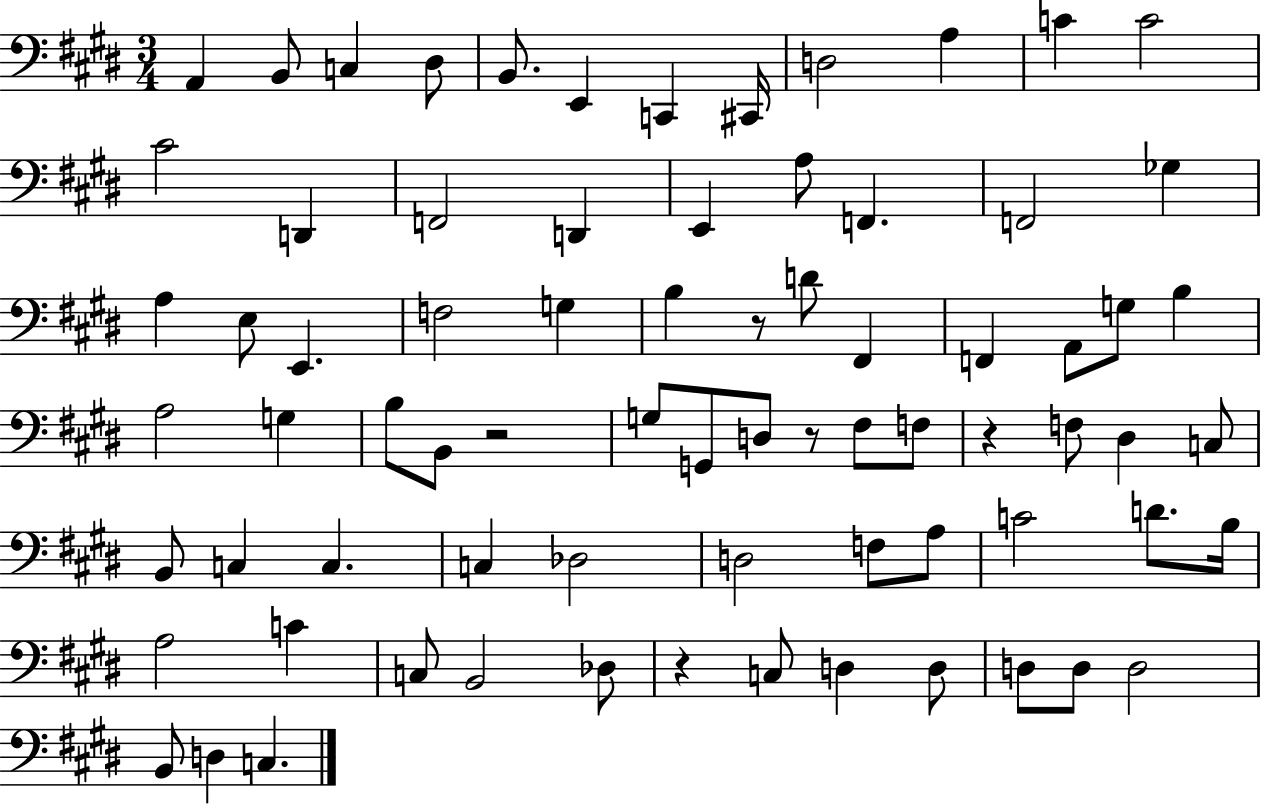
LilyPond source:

{
  \clef bass
  \numericTimeSignature
  \time 3/4
  \key e \major
  a,4 b,8 c4 dis8 | b,8. e,4 c,4 cis,16 | d2 a4 | c'4 c'2 | \break cis'2 d,4 | f,2 d,4 | e,4 a8 f,4. | f,2 ges4 | \break a4 e8 e,4. | f2 g4 | b4 r8 d'8 fis,4 | f,4 a,8 g8 b4 | \break a2 g4 | b8 b,8 r2 | g8 g,8 d8 r8 fis8 f8 | r4 f8 dis4 c8 | \break b,8 c4 c4. | c4 des2 | d2 f8 a8 | c'2 d'8. b16 | \break a2 c'4 | c8 b,2 des8 | r4 c8 d4 d8 | d8 d8 d2 | \break b,8 d4 c4. | \bar "|."
}